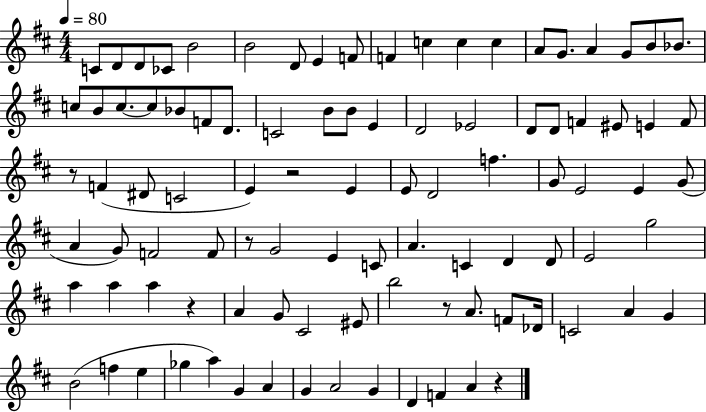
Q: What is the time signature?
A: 4/4